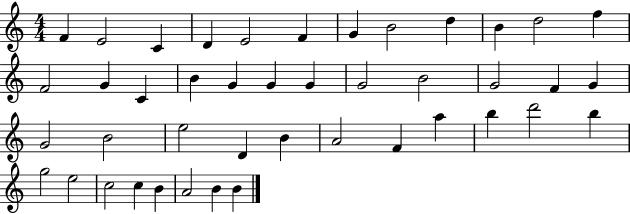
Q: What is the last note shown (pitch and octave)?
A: B4